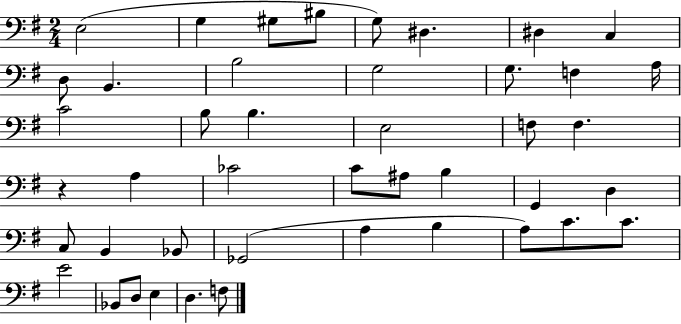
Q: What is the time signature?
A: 2/4